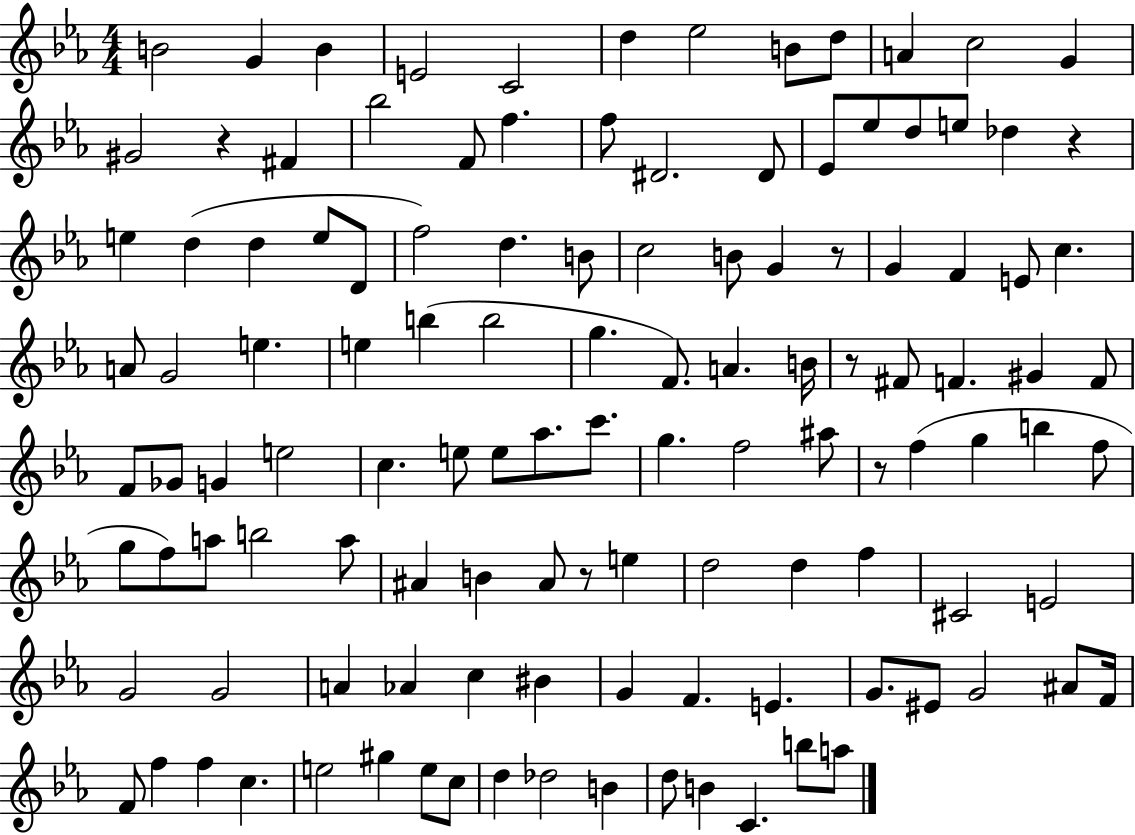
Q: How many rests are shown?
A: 6